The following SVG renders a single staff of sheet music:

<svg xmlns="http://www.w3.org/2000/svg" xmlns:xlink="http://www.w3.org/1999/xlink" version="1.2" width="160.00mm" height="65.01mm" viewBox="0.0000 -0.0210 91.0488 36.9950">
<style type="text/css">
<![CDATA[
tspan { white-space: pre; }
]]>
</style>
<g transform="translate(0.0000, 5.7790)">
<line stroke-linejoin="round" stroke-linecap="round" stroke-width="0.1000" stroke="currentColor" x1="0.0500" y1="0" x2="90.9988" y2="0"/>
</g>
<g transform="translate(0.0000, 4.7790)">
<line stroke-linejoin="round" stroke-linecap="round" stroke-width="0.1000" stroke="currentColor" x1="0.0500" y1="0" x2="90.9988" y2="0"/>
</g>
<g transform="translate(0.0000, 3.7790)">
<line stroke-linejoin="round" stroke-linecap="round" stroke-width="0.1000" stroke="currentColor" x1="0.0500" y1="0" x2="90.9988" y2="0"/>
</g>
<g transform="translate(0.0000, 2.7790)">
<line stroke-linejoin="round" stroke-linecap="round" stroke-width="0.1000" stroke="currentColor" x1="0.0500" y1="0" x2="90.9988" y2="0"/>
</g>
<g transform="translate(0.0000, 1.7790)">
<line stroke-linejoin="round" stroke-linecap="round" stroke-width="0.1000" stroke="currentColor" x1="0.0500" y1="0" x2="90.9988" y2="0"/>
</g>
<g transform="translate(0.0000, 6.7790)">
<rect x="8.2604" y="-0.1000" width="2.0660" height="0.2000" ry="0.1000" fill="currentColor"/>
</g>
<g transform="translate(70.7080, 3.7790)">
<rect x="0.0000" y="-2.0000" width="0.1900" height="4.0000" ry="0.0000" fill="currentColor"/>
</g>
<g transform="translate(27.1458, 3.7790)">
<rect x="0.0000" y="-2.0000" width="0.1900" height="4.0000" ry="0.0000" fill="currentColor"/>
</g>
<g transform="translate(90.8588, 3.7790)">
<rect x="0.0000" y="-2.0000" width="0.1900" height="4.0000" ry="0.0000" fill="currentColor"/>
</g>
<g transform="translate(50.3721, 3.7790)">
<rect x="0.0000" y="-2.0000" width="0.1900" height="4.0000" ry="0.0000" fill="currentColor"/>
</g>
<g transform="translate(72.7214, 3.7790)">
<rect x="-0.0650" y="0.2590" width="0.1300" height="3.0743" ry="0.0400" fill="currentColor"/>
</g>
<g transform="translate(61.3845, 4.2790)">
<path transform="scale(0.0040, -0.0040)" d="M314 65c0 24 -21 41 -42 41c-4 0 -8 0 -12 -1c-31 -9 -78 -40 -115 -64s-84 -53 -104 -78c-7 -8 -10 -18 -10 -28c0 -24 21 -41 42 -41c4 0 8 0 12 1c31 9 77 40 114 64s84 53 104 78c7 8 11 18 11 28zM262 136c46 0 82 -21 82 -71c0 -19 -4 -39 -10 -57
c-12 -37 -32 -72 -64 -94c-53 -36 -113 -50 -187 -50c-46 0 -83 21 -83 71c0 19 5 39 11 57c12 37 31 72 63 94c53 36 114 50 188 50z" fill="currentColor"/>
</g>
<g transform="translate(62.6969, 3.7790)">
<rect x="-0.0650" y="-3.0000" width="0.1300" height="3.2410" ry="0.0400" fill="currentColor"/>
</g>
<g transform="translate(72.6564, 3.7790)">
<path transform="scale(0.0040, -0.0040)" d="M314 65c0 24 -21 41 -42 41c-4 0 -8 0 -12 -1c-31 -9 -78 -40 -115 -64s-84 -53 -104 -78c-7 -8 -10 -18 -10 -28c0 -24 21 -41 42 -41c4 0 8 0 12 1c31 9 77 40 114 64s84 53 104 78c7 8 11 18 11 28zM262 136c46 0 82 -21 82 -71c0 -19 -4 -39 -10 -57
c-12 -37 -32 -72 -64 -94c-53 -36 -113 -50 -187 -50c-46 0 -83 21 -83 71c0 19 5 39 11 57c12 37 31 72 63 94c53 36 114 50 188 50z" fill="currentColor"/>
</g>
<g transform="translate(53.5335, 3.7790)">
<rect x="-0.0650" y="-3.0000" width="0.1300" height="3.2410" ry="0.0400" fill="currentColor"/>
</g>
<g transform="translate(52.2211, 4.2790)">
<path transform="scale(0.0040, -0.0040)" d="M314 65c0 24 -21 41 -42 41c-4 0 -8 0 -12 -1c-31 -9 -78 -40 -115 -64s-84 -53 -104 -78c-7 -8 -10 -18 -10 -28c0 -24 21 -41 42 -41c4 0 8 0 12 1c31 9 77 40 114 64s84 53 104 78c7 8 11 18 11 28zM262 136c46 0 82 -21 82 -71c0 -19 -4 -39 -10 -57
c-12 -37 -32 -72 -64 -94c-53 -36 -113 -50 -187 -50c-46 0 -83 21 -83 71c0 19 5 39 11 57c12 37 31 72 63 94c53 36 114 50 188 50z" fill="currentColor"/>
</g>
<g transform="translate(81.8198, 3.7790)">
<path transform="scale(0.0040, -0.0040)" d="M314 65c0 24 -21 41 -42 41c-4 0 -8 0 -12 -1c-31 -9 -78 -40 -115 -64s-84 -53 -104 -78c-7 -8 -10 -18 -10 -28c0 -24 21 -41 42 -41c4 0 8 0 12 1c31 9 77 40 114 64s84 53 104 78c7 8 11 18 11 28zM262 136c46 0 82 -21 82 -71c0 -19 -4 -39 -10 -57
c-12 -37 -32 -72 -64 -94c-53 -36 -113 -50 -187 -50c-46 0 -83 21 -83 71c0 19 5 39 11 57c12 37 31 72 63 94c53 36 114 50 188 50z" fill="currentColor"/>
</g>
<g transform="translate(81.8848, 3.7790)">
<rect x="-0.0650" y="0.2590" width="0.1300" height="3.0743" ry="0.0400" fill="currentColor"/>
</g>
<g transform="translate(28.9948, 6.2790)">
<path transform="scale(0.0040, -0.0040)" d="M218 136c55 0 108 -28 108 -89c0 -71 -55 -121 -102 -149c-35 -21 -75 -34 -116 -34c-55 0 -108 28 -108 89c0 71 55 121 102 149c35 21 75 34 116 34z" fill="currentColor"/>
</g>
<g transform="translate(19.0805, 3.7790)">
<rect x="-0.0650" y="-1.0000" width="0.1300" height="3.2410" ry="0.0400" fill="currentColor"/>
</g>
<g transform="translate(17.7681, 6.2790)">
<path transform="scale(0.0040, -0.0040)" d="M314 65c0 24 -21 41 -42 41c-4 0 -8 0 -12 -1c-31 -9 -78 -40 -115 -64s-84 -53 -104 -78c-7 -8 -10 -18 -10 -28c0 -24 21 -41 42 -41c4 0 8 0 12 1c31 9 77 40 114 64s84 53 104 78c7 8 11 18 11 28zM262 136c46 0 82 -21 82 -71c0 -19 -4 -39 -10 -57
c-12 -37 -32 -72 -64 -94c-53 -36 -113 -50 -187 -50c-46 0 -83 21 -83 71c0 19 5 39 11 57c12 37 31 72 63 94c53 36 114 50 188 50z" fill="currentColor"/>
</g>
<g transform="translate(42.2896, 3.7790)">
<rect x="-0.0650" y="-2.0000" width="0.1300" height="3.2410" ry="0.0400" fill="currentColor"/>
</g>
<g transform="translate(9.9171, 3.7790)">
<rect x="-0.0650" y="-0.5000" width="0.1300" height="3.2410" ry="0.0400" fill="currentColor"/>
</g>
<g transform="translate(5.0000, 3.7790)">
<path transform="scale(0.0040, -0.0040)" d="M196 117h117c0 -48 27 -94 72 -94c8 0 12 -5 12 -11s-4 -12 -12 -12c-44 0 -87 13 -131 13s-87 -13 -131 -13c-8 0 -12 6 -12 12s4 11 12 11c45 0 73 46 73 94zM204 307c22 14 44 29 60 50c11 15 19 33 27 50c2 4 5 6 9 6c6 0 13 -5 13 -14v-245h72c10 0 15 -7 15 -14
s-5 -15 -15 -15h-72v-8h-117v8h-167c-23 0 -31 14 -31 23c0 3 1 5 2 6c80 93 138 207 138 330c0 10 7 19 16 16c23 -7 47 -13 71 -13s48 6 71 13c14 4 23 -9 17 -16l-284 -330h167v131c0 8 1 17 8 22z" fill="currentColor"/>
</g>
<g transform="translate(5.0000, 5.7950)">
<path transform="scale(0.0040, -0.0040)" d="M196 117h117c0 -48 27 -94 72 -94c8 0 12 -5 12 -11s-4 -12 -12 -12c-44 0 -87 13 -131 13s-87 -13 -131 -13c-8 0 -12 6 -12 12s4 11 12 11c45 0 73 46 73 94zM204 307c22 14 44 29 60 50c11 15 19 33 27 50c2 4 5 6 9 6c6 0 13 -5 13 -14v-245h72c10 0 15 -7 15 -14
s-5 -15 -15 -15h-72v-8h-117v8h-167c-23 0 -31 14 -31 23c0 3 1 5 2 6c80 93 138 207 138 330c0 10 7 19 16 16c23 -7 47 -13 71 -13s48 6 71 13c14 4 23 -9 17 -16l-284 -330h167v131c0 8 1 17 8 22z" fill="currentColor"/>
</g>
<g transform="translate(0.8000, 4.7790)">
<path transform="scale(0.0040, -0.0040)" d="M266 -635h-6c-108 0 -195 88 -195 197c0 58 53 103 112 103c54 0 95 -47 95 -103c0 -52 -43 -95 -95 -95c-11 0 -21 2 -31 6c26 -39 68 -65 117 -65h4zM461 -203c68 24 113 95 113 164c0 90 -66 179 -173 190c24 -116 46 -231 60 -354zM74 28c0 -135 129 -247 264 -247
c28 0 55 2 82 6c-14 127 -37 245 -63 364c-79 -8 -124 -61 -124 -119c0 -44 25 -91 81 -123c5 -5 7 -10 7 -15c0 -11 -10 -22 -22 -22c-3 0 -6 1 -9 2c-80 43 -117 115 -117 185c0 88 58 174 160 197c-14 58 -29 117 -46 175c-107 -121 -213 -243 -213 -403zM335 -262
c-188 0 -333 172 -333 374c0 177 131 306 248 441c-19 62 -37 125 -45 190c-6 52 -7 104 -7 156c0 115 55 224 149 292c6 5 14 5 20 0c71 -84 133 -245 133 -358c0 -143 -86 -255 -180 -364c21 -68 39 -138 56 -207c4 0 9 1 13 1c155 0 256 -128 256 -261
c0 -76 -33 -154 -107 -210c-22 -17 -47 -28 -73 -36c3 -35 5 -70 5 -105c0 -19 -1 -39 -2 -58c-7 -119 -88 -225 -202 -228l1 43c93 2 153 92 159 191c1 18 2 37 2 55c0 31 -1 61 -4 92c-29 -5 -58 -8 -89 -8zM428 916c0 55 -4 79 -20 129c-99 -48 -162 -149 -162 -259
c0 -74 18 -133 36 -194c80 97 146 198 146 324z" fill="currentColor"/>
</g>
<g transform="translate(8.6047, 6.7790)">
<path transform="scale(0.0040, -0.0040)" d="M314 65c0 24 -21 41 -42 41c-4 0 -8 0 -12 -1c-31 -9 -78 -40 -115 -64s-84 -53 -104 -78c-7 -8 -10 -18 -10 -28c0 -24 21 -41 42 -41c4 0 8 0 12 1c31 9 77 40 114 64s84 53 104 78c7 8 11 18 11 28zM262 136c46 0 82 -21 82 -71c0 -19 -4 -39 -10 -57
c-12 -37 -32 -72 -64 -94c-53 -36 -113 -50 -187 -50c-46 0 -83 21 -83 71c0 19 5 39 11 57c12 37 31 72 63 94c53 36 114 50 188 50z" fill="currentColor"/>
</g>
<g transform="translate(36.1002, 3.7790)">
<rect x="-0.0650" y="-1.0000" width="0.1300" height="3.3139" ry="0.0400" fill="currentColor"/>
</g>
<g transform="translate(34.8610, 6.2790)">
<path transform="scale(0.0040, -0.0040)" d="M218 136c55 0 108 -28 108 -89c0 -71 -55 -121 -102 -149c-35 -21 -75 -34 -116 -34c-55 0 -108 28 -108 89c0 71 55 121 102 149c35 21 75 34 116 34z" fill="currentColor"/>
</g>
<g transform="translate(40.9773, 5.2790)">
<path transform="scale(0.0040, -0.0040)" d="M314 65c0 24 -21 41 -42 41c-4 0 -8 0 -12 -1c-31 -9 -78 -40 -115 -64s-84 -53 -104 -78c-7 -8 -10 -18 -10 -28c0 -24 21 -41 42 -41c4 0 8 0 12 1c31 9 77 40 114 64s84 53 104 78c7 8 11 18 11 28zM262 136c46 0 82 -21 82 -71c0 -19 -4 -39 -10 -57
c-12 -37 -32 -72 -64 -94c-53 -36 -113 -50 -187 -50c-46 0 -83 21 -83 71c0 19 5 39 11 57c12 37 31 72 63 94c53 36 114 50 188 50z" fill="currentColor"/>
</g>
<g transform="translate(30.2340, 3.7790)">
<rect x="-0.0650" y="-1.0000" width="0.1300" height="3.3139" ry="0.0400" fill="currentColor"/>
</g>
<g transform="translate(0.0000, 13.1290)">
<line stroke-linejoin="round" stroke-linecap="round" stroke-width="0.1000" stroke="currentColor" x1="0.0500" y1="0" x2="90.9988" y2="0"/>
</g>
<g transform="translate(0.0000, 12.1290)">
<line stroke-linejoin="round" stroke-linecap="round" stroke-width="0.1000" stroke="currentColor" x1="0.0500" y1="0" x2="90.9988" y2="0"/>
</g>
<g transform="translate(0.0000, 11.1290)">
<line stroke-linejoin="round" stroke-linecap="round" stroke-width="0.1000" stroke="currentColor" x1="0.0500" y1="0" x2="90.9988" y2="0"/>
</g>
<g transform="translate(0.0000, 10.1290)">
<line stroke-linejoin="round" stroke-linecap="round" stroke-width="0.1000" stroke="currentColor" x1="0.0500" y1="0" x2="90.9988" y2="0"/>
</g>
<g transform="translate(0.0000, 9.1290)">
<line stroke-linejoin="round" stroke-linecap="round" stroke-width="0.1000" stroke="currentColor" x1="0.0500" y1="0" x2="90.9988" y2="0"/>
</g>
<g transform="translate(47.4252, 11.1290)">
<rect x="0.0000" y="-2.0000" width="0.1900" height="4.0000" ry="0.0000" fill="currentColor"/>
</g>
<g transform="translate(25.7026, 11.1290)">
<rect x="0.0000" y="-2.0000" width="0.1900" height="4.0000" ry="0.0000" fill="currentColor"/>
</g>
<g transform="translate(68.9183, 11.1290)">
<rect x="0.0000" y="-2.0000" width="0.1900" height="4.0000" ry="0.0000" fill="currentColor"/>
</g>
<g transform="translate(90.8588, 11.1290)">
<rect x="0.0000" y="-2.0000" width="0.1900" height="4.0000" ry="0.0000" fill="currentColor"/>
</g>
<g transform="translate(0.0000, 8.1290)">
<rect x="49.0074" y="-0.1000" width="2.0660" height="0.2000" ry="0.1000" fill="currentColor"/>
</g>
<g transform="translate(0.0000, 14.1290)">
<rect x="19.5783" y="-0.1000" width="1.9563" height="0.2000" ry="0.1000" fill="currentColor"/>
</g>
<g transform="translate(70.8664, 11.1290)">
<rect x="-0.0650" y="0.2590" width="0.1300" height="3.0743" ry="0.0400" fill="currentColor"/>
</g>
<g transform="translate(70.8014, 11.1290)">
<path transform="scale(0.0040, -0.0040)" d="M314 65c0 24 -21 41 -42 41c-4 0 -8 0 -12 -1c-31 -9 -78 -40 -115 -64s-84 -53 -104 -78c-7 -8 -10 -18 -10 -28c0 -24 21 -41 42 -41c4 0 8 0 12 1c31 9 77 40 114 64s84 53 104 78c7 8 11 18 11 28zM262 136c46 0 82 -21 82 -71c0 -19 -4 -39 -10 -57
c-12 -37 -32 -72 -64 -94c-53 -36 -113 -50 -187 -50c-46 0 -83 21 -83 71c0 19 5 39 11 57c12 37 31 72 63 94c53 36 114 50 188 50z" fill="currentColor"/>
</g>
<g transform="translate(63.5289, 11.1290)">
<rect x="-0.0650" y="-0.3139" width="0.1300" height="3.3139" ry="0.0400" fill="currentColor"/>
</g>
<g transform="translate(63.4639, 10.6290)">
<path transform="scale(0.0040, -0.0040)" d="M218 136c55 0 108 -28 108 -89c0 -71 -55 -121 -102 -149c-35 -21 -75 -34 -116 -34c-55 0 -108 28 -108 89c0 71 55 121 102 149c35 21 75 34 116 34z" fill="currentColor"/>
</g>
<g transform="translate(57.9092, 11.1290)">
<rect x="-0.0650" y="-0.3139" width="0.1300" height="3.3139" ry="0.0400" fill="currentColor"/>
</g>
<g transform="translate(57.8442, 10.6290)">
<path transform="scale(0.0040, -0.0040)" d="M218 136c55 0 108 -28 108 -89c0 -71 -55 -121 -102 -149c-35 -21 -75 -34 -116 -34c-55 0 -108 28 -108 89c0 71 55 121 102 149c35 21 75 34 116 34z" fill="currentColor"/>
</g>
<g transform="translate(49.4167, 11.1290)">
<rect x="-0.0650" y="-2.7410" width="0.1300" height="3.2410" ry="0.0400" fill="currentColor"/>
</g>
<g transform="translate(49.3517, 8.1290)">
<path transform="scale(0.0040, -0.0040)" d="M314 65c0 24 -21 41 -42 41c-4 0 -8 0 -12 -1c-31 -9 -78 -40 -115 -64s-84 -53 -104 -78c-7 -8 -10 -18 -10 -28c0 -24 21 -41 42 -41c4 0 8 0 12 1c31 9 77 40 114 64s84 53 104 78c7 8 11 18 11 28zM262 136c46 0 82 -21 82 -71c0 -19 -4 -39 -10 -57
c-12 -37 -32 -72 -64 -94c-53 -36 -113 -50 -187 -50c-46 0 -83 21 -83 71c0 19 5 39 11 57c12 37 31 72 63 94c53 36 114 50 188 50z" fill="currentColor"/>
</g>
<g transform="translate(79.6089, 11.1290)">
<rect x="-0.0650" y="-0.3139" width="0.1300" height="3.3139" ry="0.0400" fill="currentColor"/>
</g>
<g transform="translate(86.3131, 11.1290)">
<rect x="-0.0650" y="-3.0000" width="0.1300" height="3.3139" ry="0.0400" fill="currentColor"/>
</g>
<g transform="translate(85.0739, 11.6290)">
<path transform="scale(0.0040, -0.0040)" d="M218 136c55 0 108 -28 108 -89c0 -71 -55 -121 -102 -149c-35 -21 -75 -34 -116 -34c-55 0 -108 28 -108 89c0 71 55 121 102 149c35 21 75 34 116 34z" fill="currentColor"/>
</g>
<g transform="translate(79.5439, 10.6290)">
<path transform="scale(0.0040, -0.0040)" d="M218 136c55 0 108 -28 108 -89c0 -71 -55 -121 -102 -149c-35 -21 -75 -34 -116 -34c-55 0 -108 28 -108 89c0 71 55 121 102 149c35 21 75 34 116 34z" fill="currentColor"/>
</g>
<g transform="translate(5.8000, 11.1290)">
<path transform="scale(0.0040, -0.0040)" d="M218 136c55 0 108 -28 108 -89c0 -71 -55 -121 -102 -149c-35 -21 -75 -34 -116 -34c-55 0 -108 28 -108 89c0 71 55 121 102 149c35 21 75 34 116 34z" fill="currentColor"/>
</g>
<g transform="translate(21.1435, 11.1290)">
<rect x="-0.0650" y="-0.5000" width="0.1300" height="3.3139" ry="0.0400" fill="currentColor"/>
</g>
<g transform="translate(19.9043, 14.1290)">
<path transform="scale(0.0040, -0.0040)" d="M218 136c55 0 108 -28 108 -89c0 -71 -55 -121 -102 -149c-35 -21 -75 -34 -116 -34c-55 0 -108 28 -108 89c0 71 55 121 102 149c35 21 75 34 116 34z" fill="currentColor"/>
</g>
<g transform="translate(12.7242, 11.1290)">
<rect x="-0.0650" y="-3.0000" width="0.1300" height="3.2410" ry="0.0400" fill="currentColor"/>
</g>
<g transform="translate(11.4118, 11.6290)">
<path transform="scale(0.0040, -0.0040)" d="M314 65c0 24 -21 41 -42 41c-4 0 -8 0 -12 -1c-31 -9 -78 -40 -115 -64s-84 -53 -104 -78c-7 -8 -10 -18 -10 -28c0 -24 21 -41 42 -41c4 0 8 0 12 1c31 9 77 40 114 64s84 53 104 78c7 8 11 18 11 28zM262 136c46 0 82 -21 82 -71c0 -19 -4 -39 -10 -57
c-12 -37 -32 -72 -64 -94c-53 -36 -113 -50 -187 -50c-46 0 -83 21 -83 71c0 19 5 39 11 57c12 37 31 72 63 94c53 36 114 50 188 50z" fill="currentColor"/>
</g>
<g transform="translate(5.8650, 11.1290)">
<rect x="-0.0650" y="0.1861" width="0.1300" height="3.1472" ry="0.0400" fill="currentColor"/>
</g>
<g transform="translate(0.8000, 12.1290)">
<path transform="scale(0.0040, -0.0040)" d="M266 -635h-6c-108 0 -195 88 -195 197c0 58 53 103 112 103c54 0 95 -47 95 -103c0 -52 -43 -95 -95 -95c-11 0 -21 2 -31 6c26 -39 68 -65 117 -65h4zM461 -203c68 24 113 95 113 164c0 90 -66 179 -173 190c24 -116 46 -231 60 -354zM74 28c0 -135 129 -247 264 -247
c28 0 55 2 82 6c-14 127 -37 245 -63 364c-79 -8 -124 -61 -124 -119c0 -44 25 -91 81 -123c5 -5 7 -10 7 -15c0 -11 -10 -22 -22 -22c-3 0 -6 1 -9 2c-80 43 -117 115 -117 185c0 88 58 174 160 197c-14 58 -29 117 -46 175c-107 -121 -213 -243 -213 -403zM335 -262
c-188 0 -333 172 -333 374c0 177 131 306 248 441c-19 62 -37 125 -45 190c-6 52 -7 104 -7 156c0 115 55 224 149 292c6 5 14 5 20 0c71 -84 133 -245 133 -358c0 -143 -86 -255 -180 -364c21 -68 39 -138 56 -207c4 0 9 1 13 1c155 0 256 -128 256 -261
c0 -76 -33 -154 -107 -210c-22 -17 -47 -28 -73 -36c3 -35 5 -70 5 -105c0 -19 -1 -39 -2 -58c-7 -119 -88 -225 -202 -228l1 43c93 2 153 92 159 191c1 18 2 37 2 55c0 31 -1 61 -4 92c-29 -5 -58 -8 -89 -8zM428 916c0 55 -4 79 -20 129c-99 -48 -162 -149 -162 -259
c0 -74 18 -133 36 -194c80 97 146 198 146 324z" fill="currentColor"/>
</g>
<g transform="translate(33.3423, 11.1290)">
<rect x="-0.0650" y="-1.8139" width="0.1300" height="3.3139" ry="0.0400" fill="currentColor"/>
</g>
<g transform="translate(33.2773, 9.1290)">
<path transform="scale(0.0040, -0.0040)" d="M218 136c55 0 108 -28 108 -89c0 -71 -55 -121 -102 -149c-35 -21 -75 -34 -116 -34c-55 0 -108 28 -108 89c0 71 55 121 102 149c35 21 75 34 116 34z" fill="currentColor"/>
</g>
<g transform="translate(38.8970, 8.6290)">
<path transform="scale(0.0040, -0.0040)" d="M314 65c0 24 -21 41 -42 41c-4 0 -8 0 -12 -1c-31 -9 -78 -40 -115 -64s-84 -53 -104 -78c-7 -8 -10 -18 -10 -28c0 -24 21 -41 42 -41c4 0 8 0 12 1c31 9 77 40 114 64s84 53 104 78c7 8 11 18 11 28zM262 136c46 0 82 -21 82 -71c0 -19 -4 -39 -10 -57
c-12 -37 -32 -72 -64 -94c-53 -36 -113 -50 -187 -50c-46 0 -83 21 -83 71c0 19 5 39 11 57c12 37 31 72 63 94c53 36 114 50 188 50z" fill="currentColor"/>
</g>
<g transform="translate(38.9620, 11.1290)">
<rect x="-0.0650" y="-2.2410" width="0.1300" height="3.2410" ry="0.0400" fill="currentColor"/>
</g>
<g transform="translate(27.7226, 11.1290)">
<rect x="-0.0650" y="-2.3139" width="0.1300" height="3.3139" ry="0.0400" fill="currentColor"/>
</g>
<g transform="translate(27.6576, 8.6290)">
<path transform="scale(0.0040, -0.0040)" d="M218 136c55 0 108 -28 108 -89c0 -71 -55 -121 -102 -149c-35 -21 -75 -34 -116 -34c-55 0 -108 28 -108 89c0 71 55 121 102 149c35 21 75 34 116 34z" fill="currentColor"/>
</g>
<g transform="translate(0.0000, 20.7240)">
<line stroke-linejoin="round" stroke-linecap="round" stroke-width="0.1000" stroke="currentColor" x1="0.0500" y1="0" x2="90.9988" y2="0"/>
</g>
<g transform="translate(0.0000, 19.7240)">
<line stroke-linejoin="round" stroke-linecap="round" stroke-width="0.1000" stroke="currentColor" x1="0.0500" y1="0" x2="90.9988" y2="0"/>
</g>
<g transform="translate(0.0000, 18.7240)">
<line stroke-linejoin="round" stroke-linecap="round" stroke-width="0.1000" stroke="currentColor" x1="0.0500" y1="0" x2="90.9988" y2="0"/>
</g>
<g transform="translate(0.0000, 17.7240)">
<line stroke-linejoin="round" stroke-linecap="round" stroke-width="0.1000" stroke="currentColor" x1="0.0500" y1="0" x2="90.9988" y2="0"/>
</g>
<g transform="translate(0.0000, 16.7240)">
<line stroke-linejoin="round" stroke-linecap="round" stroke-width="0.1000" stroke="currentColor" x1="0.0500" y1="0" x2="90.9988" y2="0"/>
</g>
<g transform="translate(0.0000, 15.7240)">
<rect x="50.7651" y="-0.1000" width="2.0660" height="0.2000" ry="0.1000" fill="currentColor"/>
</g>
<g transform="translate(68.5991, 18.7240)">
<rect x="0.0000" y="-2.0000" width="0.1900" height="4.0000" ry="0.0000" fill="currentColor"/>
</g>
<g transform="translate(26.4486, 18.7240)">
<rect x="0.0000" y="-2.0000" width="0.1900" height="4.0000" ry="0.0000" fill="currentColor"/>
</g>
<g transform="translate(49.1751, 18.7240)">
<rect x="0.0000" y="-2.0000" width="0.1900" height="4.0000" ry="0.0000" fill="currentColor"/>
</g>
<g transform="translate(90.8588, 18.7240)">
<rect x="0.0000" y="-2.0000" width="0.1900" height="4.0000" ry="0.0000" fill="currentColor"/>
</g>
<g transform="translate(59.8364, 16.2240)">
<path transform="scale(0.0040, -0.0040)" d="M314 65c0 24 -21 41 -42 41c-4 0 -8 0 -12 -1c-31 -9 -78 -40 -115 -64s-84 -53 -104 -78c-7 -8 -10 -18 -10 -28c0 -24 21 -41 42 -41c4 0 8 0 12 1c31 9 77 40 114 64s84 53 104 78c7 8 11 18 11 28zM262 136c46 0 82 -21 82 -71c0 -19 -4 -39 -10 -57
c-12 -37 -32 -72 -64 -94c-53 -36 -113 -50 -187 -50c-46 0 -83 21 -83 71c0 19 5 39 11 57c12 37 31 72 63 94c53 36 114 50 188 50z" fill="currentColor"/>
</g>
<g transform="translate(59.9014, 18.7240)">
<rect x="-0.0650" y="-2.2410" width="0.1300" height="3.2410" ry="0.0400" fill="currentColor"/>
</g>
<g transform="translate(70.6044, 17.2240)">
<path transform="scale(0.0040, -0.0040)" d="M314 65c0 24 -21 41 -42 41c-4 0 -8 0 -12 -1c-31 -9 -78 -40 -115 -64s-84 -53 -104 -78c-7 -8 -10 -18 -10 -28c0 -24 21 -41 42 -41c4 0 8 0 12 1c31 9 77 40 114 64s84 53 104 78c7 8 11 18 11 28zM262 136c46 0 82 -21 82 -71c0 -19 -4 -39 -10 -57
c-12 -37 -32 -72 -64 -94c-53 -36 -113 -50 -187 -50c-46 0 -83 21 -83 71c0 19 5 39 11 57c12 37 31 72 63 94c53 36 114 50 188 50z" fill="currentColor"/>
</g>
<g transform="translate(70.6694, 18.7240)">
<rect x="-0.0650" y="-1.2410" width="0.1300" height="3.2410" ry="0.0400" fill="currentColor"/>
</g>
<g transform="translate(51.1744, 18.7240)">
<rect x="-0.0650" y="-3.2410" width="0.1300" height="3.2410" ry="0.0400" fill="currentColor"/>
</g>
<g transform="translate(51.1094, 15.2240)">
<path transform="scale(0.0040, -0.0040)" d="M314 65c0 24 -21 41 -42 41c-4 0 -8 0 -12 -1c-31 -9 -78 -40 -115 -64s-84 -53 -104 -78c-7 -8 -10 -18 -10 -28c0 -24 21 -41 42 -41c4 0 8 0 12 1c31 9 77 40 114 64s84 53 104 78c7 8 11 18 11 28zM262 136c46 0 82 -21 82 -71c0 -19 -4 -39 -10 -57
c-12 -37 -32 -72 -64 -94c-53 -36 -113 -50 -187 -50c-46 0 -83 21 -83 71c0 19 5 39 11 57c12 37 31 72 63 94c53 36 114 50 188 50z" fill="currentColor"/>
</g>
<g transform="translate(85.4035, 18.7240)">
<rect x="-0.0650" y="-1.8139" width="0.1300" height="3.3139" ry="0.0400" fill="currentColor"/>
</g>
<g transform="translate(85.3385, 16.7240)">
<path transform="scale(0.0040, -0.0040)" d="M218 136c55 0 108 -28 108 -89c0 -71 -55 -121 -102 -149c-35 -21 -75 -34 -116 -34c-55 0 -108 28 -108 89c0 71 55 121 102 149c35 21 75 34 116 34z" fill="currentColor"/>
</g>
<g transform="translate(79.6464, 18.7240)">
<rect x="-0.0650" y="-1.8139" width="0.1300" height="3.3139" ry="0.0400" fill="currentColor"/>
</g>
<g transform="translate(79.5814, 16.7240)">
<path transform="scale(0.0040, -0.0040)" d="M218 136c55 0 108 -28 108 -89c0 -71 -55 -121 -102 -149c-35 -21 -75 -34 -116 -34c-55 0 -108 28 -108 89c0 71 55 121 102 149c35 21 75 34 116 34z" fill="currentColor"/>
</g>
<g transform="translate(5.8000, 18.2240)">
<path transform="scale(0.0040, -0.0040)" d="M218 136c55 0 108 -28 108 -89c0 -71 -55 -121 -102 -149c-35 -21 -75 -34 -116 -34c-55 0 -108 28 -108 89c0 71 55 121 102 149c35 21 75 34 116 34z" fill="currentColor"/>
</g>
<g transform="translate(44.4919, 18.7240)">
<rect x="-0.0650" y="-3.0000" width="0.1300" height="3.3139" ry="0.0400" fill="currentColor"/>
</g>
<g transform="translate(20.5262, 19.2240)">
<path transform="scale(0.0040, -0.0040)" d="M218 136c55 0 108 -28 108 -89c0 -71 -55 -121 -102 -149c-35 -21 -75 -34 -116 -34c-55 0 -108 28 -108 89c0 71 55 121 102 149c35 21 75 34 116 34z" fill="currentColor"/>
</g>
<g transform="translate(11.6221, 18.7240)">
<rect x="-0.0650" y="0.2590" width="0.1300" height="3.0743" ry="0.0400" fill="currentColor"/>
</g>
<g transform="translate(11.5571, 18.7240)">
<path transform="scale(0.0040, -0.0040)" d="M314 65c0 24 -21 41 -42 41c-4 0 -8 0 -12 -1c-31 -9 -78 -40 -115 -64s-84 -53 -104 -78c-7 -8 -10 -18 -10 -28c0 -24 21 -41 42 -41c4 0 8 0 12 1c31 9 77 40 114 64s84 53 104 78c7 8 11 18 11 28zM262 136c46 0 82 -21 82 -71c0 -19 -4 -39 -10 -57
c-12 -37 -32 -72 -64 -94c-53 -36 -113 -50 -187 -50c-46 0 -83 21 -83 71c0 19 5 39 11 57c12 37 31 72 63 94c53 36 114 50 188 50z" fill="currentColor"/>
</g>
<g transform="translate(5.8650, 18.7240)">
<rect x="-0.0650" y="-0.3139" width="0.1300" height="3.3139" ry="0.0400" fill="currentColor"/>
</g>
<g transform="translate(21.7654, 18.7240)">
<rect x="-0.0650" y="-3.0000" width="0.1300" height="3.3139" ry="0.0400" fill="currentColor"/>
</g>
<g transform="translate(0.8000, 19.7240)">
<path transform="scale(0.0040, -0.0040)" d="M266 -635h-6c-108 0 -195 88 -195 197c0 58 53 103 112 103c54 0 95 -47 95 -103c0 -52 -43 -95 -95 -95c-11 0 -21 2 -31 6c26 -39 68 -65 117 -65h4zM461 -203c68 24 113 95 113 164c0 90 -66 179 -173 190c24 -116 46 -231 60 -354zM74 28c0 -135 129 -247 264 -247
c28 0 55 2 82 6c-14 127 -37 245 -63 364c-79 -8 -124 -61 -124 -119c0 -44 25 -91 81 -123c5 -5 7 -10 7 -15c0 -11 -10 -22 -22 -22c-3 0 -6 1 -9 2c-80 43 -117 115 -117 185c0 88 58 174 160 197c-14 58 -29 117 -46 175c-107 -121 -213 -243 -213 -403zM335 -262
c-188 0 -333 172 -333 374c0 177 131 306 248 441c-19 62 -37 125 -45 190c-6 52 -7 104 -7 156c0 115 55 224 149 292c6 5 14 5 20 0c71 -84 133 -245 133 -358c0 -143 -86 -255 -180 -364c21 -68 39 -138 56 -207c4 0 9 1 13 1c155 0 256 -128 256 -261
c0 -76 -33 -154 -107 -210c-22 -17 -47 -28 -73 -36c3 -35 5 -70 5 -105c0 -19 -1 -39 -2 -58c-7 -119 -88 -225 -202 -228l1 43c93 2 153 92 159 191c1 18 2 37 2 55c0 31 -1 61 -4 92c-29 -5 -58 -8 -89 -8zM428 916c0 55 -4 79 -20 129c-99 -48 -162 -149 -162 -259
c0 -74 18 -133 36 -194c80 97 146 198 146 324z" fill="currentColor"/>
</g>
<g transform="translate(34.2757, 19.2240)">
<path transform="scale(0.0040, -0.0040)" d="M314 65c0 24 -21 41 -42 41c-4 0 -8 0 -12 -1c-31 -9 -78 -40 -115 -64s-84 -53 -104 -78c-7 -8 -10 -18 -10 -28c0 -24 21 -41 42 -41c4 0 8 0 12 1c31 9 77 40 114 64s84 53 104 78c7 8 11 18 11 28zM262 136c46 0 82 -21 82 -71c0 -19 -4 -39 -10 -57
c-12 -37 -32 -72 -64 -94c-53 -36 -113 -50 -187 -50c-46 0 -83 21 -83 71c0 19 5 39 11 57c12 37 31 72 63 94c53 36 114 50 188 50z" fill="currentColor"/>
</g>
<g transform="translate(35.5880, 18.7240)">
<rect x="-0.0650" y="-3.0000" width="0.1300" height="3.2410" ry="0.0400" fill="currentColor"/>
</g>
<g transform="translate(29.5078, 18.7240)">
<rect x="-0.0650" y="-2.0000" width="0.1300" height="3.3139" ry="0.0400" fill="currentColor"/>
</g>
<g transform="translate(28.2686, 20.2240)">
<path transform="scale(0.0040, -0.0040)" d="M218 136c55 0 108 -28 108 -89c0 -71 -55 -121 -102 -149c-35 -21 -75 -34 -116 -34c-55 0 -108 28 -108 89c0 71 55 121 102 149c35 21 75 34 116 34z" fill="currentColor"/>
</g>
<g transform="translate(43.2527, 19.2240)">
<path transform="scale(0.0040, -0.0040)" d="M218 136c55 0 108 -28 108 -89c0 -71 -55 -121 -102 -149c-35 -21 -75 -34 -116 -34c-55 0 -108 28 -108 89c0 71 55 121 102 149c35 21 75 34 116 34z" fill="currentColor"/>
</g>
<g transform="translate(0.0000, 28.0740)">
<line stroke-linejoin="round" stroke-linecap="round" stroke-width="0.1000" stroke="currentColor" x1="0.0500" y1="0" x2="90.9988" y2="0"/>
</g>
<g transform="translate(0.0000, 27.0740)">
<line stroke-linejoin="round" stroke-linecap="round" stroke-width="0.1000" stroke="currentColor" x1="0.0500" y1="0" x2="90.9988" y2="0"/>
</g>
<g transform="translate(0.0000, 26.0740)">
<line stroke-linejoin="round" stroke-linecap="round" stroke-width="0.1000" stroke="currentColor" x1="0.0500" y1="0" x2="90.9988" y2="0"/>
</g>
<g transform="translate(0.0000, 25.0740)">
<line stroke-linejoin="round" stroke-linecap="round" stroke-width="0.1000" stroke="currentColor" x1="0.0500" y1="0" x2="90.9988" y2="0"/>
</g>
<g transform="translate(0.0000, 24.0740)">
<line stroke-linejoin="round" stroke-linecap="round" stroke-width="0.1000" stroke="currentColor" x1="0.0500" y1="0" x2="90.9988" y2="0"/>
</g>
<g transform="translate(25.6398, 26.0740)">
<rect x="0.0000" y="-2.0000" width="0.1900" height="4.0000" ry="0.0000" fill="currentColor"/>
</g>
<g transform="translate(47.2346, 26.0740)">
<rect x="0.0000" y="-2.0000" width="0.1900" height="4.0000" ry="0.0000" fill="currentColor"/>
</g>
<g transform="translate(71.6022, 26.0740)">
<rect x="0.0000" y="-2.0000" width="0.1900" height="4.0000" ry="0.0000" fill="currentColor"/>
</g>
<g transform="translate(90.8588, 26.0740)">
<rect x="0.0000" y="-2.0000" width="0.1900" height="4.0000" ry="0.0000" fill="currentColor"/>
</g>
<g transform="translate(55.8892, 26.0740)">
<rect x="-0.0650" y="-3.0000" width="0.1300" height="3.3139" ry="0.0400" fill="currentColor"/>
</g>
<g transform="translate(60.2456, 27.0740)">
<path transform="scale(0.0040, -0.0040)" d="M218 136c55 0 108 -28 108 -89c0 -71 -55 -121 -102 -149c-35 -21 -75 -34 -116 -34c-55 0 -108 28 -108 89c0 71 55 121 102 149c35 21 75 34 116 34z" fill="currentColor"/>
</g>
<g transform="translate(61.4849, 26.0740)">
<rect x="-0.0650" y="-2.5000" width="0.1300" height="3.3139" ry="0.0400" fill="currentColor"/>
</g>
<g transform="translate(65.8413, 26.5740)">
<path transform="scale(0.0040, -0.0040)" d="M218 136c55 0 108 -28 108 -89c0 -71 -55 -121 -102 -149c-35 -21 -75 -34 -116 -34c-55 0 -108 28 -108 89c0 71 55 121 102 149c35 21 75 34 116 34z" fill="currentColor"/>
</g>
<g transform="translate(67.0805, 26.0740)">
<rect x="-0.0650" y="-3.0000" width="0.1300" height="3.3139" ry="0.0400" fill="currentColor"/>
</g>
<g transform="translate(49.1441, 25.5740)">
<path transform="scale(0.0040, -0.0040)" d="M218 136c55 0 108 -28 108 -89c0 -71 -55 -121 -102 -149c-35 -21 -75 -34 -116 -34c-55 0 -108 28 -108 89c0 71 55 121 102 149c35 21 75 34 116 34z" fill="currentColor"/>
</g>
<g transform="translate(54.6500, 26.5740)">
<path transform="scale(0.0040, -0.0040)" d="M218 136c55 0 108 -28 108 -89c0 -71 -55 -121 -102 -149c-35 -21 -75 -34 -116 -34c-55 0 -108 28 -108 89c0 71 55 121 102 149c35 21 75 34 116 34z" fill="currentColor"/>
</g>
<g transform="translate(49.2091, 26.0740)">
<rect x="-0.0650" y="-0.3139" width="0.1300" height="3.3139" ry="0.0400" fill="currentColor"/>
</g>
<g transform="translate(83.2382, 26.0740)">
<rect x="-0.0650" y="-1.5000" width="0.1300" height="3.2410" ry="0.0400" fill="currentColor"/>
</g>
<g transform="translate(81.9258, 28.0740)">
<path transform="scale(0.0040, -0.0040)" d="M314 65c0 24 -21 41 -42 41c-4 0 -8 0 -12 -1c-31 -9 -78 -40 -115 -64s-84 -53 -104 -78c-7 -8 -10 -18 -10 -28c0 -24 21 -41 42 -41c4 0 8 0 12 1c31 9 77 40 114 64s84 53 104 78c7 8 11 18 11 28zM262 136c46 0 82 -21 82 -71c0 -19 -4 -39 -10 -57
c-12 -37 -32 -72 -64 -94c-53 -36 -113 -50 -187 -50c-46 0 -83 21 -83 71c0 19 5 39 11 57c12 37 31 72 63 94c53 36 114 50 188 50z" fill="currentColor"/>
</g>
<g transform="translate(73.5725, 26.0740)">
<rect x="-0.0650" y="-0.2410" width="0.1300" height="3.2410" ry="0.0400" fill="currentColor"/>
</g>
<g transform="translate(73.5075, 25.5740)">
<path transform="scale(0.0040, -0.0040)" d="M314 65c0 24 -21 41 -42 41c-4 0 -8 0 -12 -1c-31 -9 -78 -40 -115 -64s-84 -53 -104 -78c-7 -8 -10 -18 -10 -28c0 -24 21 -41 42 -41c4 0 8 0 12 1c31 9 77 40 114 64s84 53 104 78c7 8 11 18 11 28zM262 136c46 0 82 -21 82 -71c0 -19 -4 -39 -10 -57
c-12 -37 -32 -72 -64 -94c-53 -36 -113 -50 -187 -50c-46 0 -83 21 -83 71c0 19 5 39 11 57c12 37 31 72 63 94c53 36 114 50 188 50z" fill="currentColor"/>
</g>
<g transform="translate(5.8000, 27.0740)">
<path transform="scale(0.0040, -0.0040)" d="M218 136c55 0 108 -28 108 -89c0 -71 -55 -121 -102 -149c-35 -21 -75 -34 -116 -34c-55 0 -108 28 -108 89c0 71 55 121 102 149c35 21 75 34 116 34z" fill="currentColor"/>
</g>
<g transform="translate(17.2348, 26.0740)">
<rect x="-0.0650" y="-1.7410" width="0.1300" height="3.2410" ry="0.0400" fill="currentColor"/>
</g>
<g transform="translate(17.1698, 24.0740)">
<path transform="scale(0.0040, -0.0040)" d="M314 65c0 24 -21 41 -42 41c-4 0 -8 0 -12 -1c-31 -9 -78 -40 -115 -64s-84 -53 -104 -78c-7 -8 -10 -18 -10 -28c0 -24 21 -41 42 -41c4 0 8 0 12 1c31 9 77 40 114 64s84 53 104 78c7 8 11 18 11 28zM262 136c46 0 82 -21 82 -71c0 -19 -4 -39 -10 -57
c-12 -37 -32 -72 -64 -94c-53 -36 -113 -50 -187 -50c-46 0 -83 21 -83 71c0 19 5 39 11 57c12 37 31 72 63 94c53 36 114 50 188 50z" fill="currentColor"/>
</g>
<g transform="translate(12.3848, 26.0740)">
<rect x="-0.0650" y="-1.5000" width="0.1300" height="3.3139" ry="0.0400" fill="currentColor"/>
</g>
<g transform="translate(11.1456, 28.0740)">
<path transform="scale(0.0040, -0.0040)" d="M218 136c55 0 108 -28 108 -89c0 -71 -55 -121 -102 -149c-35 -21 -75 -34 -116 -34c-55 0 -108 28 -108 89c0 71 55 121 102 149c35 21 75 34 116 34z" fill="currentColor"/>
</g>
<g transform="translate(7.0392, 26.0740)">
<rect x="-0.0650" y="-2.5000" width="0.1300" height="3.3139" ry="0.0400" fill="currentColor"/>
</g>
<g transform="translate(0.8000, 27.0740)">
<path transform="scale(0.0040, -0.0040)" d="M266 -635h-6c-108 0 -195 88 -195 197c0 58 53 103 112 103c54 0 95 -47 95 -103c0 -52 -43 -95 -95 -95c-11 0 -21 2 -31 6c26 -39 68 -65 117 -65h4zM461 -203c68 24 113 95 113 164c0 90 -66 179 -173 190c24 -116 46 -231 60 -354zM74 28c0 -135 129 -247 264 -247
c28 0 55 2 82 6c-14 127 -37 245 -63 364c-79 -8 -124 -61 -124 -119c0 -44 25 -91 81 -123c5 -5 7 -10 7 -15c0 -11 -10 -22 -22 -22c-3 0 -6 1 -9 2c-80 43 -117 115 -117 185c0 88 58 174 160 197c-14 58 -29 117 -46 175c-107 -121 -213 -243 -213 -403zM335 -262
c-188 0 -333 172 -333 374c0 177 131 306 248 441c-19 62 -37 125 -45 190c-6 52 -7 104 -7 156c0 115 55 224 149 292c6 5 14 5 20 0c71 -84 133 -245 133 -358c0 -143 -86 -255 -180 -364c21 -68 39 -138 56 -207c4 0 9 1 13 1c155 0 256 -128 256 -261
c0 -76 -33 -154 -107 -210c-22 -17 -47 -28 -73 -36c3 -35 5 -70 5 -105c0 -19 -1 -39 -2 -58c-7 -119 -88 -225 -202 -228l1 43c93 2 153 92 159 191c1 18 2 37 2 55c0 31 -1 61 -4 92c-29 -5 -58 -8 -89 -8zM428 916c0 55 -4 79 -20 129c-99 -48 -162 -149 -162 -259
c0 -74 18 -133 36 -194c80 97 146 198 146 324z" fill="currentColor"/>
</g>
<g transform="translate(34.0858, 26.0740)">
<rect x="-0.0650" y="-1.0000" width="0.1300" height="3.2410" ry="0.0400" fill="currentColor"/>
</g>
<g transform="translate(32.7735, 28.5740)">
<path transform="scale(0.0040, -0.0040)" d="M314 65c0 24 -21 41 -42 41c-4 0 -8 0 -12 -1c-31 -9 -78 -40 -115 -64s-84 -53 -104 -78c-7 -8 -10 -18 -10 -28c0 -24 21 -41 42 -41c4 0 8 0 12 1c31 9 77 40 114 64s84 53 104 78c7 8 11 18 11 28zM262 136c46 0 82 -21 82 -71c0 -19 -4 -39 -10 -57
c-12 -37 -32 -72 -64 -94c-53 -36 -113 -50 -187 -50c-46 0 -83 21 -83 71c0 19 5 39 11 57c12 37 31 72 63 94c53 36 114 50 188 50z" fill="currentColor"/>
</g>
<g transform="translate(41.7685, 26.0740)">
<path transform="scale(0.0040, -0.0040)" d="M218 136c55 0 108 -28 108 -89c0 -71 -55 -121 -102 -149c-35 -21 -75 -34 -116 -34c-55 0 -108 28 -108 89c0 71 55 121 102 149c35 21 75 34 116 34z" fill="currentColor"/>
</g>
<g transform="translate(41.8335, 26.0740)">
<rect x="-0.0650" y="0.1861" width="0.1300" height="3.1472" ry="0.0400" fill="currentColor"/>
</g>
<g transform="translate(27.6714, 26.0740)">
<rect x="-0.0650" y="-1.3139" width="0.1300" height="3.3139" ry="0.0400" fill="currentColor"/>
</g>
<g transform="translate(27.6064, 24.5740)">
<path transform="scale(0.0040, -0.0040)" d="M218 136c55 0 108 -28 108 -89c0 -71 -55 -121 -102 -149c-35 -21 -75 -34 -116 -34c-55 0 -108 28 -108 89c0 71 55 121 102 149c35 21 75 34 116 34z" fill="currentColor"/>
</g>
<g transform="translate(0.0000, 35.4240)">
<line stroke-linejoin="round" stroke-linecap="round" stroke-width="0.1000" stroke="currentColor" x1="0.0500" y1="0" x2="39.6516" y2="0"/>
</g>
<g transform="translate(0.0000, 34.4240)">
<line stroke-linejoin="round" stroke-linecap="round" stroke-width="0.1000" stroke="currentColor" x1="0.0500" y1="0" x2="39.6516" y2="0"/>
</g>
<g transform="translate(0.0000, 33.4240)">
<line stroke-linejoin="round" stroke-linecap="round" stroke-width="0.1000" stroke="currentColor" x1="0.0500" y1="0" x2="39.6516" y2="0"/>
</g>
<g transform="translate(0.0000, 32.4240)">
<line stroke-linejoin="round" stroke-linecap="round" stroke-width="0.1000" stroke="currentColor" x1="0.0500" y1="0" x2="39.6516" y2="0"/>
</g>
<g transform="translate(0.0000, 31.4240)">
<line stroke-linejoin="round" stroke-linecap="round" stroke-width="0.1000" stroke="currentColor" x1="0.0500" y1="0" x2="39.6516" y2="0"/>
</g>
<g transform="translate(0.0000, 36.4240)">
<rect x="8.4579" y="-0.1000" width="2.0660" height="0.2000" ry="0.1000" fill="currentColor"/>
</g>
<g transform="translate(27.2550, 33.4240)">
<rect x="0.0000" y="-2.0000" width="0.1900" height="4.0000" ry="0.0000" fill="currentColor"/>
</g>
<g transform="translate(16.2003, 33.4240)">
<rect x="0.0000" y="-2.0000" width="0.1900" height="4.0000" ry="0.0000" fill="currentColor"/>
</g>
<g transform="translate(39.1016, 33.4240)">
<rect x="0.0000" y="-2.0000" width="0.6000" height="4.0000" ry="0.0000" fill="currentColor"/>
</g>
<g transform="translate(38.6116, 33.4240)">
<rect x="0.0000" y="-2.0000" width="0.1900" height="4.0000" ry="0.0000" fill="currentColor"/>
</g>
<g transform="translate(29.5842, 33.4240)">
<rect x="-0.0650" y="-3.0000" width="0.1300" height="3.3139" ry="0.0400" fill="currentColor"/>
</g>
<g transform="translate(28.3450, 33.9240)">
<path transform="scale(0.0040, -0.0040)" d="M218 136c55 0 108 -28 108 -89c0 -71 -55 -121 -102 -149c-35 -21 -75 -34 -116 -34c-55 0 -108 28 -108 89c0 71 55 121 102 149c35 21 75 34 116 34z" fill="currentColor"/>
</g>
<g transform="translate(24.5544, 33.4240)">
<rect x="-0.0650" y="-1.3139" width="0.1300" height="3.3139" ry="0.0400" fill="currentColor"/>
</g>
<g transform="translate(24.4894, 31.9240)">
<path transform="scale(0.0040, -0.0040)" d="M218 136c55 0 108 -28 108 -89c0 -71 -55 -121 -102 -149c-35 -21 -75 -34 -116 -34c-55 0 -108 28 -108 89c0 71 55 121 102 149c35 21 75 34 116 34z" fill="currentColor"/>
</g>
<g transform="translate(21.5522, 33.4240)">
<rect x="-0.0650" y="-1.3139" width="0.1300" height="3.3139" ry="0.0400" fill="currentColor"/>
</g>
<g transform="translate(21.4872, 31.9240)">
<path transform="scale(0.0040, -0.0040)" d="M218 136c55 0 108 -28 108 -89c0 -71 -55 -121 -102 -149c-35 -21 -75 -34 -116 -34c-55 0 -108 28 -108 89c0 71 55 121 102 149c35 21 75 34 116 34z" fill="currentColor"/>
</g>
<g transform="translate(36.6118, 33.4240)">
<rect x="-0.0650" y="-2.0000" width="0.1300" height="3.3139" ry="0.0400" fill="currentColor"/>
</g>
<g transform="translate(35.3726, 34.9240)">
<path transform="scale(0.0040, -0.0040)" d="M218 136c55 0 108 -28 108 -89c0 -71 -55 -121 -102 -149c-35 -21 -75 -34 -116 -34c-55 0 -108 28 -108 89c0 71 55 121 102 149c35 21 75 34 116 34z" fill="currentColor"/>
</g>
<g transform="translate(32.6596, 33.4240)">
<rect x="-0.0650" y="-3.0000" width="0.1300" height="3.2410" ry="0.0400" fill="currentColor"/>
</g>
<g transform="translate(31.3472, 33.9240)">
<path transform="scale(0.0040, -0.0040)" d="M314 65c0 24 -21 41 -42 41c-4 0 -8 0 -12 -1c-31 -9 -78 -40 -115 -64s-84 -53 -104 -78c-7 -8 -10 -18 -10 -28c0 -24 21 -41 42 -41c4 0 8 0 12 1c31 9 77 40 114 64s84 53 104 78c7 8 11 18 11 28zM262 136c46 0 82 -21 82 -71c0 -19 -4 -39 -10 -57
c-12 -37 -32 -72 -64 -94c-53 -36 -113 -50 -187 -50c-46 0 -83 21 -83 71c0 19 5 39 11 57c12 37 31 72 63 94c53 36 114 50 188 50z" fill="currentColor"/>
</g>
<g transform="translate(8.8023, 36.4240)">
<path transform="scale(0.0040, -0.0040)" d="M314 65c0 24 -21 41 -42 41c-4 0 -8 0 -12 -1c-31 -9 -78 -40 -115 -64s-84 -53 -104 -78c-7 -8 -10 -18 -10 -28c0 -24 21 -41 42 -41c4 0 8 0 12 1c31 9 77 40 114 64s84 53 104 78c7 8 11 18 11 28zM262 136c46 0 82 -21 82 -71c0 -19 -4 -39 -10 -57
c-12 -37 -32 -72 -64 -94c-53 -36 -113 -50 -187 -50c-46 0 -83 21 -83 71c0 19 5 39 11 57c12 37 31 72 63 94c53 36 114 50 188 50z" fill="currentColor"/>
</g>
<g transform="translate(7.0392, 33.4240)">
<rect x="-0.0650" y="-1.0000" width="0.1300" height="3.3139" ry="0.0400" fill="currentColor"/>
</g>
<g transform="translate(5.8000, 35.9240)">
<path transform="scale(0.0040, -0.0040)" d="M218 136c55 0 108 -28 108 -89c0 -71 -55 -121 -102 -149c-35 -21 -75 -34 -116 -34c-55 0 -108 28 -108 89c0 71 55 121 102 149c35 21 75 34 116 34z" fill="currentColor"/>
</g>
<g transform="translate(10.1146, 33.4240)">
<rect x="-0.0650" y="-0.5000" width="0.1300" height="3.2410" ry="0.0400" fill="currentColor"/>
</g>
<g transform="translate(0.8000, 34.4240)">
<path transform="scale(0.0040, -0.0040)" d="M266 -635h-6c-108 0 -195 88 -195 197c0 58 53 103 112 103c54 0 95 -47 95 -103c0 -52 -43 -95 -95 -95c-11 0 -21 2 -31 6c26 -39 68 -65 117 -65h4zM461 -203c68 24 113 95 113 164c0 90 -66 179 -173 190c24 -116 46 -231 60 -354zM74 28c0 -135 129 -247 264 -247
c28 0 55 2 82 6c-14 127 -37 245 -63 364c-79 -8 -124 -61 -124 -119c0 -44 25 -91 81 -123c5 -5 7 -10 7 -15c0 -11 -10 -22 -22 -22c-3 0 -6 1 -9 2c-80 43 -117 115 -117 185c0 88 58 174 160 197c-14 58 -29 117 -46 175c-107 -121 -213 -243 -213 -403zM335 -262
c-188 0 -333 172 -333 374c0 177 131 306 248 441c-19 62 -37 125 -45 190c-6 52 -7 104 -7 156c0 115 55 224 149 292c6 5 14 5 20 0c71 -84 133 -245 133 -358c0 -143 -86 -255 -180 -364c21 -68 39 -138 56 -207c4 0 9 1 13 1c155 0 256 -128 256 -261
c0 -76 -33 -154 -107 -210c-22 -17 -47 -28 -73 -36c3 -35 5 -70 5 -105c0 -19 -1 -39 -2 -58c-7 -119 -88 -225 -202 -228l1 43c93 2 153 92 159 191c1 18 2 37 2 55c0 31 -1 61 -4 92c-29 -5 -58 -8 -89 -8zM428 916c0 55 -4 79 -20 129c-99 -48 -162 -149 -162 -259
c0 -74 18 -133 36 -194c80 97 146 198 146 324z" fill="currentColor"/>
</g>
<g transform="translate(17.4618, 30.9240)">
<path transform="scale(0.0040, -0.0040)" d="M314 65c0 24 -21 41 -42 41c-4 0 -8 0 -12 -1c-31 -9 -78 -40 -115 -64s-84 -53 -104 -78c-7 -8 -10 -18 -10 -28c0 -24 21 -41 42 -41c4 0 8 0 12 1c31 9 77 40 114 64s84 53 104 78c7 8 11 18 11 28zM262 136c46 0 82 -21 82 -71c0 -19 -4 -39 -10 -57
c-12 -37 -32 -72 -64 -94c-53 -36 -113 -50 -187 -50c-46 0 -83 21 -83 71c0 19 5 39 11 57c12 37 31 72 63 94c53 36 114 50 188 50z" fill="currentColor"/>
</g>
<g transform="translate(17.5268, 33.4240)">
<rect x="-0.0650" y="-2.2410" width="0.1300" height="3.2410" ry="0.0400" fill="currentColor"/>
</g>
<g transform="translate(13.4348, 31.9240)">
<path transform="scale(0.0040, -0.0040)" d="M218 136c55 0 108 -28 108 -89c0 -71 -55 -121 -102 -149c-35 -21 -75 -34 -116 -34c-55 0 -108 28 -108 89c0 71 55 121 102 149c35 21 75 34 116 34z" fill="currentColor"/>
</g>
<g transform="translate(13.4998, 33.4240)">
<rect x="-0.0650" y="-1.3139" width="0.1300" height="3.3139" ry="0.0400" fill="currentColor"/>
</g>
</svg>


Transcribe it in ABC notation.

X:1
T:
M:4/4
L:1/8
K:C
C4 D4 | D2 D2 F4 | A4 A4 | B4 B4 |
B2 A4 C2 | g2 f2 g4 | a4 c2 c2 | B4 c2 A2 |
c2 B4 A2 | F2 A4 A2 | b4 g4 | e4 f2 f2 |
G2 E2 f4 | e2 D4 B2 | c2 A2 G2 A2 | c4 E4 |
D2 C4 e2 | g4 e2 e2 | A2 A4 F2 |]